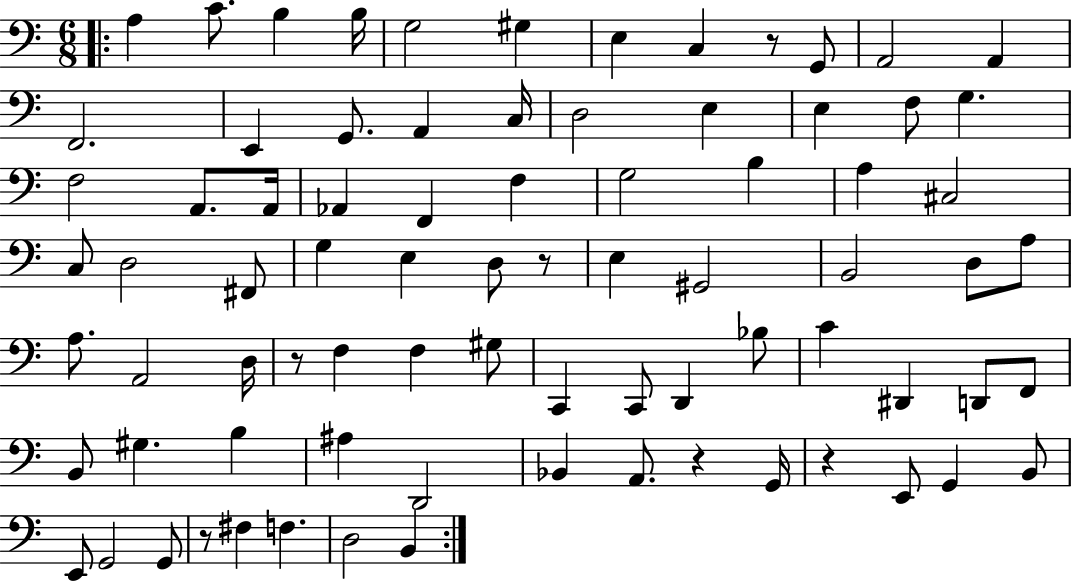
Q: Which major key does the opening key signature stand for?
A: C major